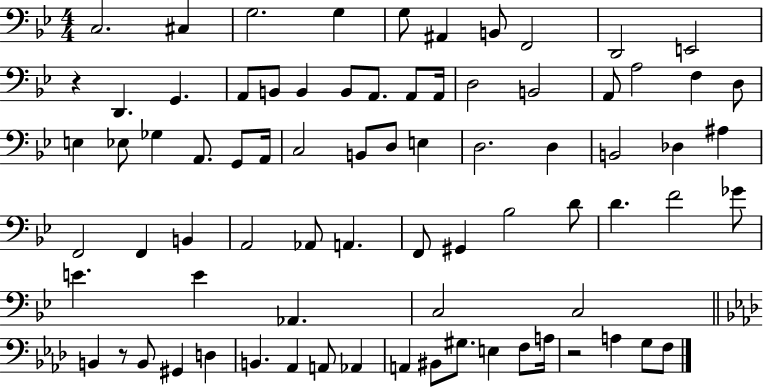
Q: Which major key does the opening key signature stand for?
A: Bb major